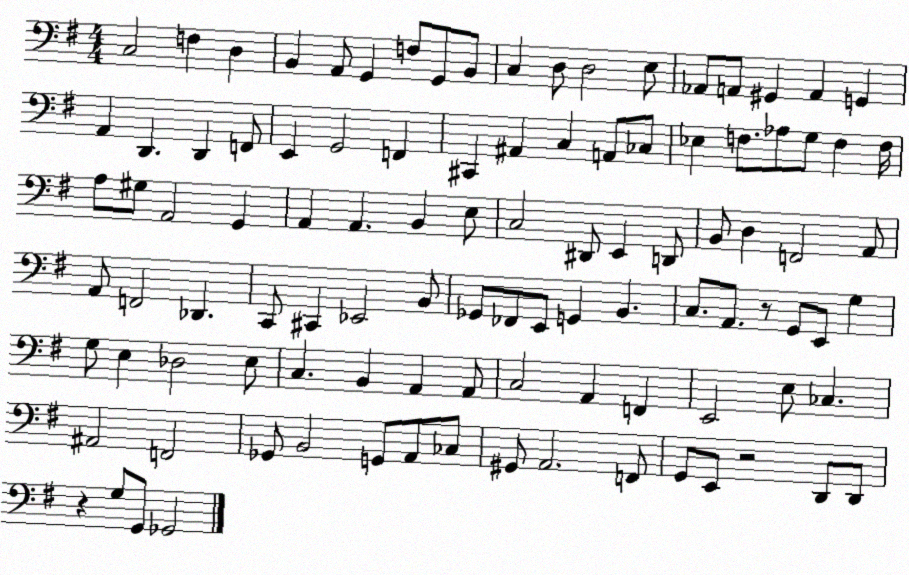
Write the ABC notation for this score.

X:1
T:
M:4/4
L:1/8
K:G clef=bass
C,4 =F,2 D,2 | B,,2 A,, G,,2 =F, G,, B,, | C,2 D, D,4 E, | _A,, =A,, ^G,,2 =A,,2 =G,,2 |
A,,2 D,,3 D,,2 =F,, | E,,2 G,,4 =F,,2 | ^C,,2 ^A,,2 =C,2 =A,, _C, | _E,2 =F,3/2 _A, G, =F,2 =F,/2 |
A, ^G, A,,4 =G,,2 | A,,2 A,,3 B,,2 E, | C,4 ^D,, E,,2 =D,, | B,, D,2 =F,,4 A,, |
A,, =F,,4 _D,,3 | C,, ^C,,2 _E,,4 B,, | _G,, _F,, E,, =G,,2 B,,3 | C,3/2 A,,3/2 z G,, E,, G,2 |
G, E,2 _D,4 E, | C,3 B,,2 A,,2 A,, | C,4 A,,2 =F,,2 | E,,4 E, _C,3 |
^A,,4 =F,,4 | _G,, B,,4 =G,, A,, _C, | ^G,, A,,6 =F,, | G,, E,, z4 D,, D,, |
z2 G, G,, _G,,4 |]